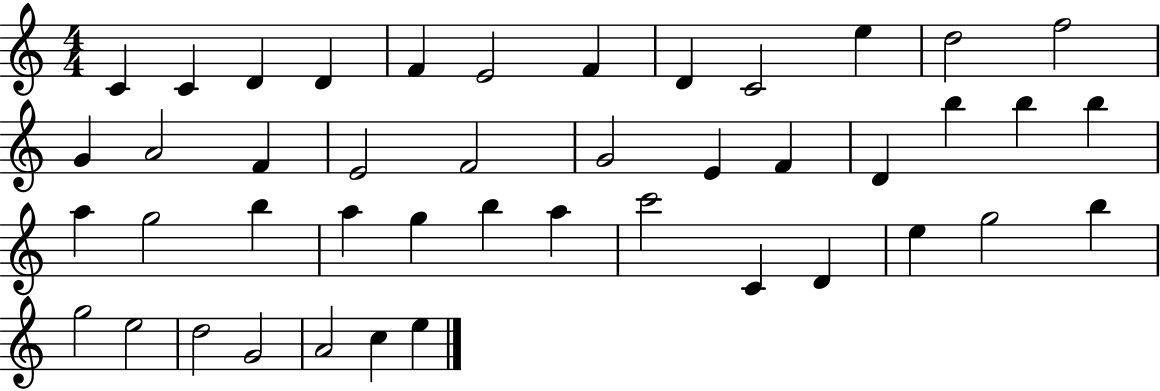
{
  \clef treble
  \numericTimeSignature
  \time 4/4
  \key c \major
  c'4 c'4 d'4 d'4 | f'4 e'2 f'4 | d'4 c'2 e''4 | d''2 f''2 | \break g'4 a'2 f'4 | e'2 f'2 | g'2 e'4 f'4 | d'4 b''4 b''4 b''4 | \break a''4 g''2 b''4 | a''4 g''4 b''4 a''4 | c'''2 c'4 d'4 | e''4 g''2 b''4 | \break g''2 e''2 | d''2 g'2 | a'2 c''4 e''4 | \bar "|."
}